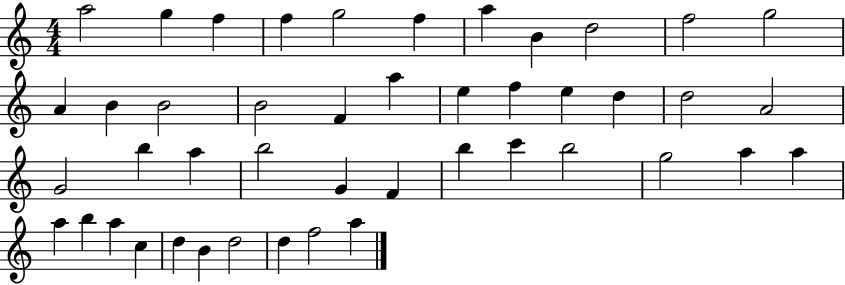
X:1
T:
M:4/4
L:1/8
K:C
a4 g2 f2 | f2 g4 f2 | a2 B2 d4 | f4 g4 |
A2 B2 B4 | B4 F2 a2 | e2 f2 e2 d2 | d4 A4 |
G4 b2 a2 | b4 G2 F2 | b2 c'2 b4 | g4 a2 a2 |
a2 b2 a2 c2 | d2 B2 d4 | d2 f4 a2 |]